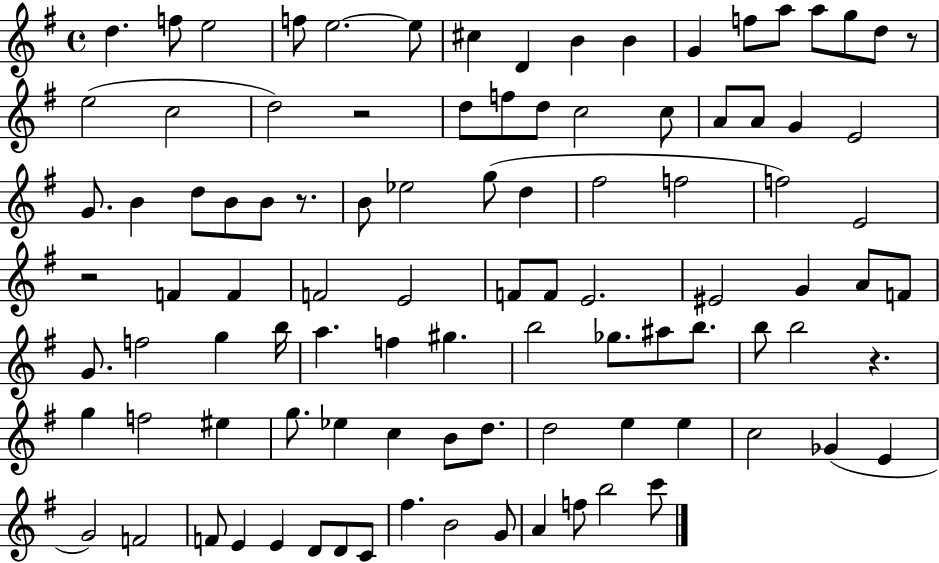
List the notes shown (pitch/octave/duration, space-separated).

D5/q. F5/e E5/h F5/e E5/h. E5/e C#5/q D4/q B4/q B4/q G4/q F5/e A5/e A5/e G5/e D5/e R/e E5/h C5/h D5/h R/h D5/e F5/e D5/e C5/h C5/e A4/e A4/e G4/q E4/h G4/e. B4/q D5/e B4/e B4/e R/e. B4/e Eb5/h G5/e D5/q F#5/h F5/h F5/h E4/h R/h F4/q F4/q F4/h E4/h F4/e F4/e E4/h. E#4/h G4/q A4/e F4/e G4/e. F5/h G5/q B5/s A5/q. F5/q G#5/q. B5/h Gb5/e. A#5/e B5/e. B5/e B5/h R/q. G5/q F5/h E#5/q G5/e. Eb5/q C5/q B4/e D5/e. D5/h E5/q E5/q C5/h Gb4/q E4/q G4/h F4/h F4/e E4/q E4/q D4/e D4/e C4/e F#5/q. B4/h G4/e A4/q F5/e B5/h C6/e